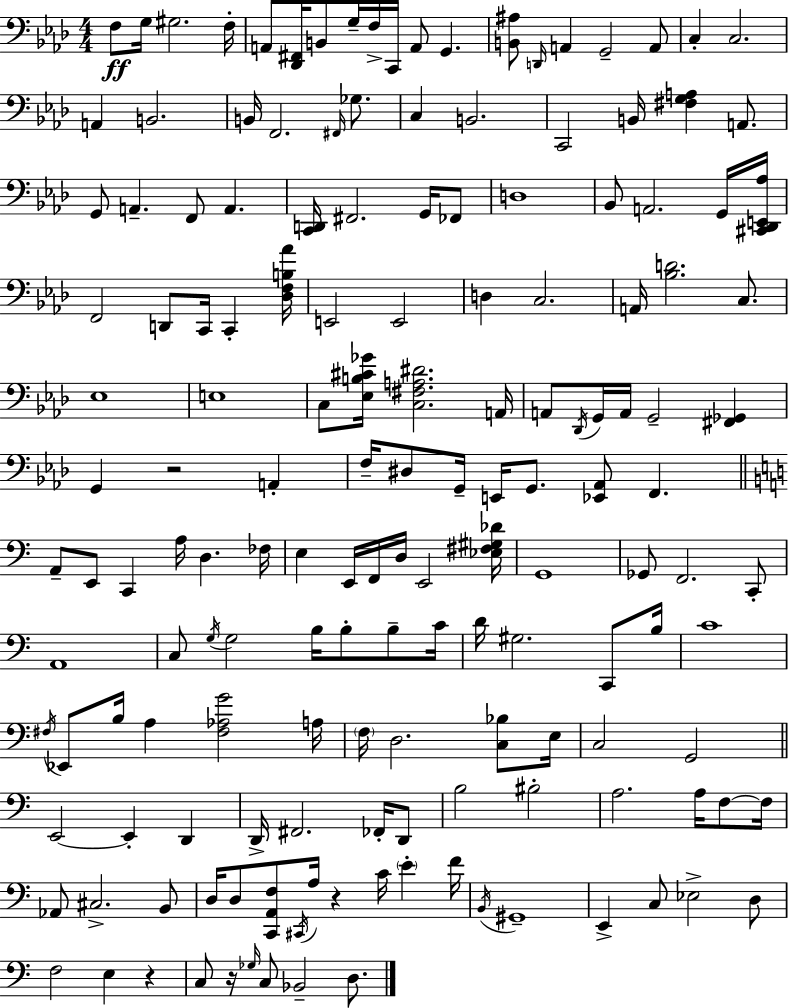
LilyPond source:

{
  \clef bass
  \numericTimeSignature
  \time 4/4
  \key f \minor
  f8\ff g16 gis2. f16-. | a,8 <des, fis,>16 b,8 g16-- f16-> c,16 a,8 g,4. | <b, ais>8 \grace { d,16 } a,4 g,2-- a,8 | c4-. c2. | \break a,4 b,2. | b,16 f,2. \grace { fis,16 } ges8. | c4 b,2. | c,2 b,16 <fis g a>4 a,8. | \break g,8 a,4.-- f,8 a,4. | <c, d,>16 fis,2. g,16 fes,8 | d1 | bes,8 a,2. g,16 <cis, des, e, aes>16 | \break f,2 d,8 c,16 c,4-. <des f b aes'>16 | e,2 e,2 | d4 c2. | a,16 <bes d'>2. c8. | \break ees1 | e1 | c8 <ees b cis' ges'>16 <c fis a dis'>2. a,16 | a,8 \acciaccatura { des,16 } g,16 a,16 g,2-- <fis, ges,>4 | \break g,4 r2 a,4-. | f16-- dis8 g,16-- e,16 g,8. <ees, aes,>8 f,4. | \bar "||" \break \key c \major a,8-- e,8 c,4 a16 d4. fes16 | e4 e,16 f,16 d16 e,2 <ees fis gis des'>16 | g,1 | ges,8 f,2. c,8-. | \break a,1 | c8 \acciaccatura { g16 } g2 b16 b8-. b8-- c'16 | d'16 gis2. c,8 b16 | c'1 | \break \acciaccatura { fis16 } ees,8 b16 a4 <fis aes g'>2 a16 | \parenthesize f16 d2. <c bes>8 e16 | c2 g,2 | \bar "||" \break \key c \major e,2~ e,4-. d,4 | d,16-> fis,2. fes,16-. d,8 | b2 bis2-. | a2. a16 f8~ f16 | \break aes,8 cis2.-> b,8 | d16 d8 <c, a, f>8 \acciaccatura { cis,16 } a16 r4 c'16 \parenthesize e'4-. f'16 | \acciaccatura { b,16 } gis,1-- | e,4-> c8 ees2-> d8 | \break f2 e4 r4 | c8 r16 \grace { ges16 } c8 bes,2-- d8. | \bar "|."
}